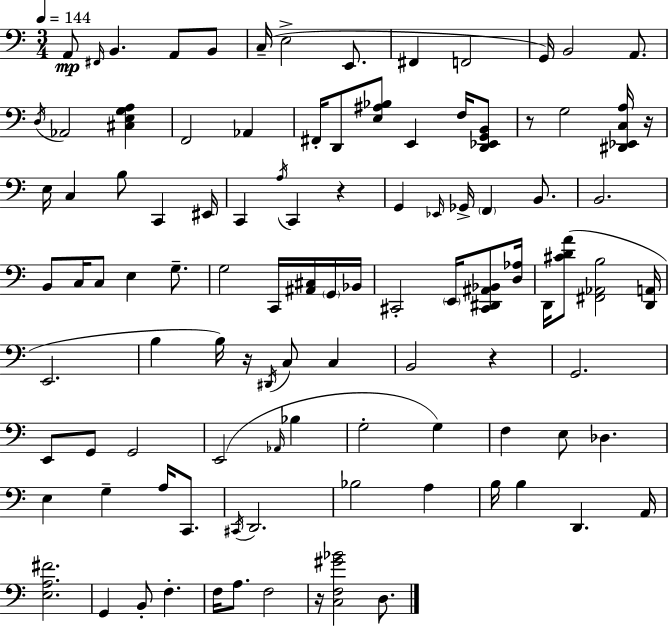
{
  \clef bass
  \numericTimeSignature
  \time 3/4
  \key c \major
  \tempo 4 = 144
  a,8\mp \grace { fis,16 } b,4. a,8 b,8 | c16--( e2-> e,8. | fis,4 f,2 | g,16) b,2 a,8. | \break \acciaccatura { d16 } aes,2 <cis e g a>4 | f,2 aes,4 | fis,16-. d,8 <e ais bes>8 e,4 f16 <d, ees, g, b,>8 | r8 g2 <dis, ees, c a>16 r16 | \break e16 c4 b8 c,4 eis,16 | c,4 \acciaccatura { a16 } c,4 r4 | g,4 \grace { ees,16 } ges,16-> \parenthesize f,4 b,8. | b,2. | \break b,8 c16 c8 e4 g8.-- | g2 c,16 <ais, cis>16 \parenthesize g,16 bes,16 | cis,2-. \parenthesize e,16 <cis, dis, ais, bes,>8 <d aes>16 | d,16 <cis' d' a'>8( <fis, aes, b>2 <d, a,>16 | \break e,2. | b4 b16) r16 \acciaccatura { dis,16 } c8 c4 | b,2 r4 | g,2. | \break e,8 g,8 g,2 | e,2( \grace { aes,16 } bes4 | g2-. g4) | f4 e8 des4. | \break e4 g4-- a16 c,8. | \acciaccatura { cis,16 } d,2. | bes2 a4 | b16 b4 d,4. a,16 | \break <e a fis'>2. | g,4 b,8-. f4.-. | f16 a8. f2 | r16 <c f gis' bes'>2 d8. | \break \bar "|."
}